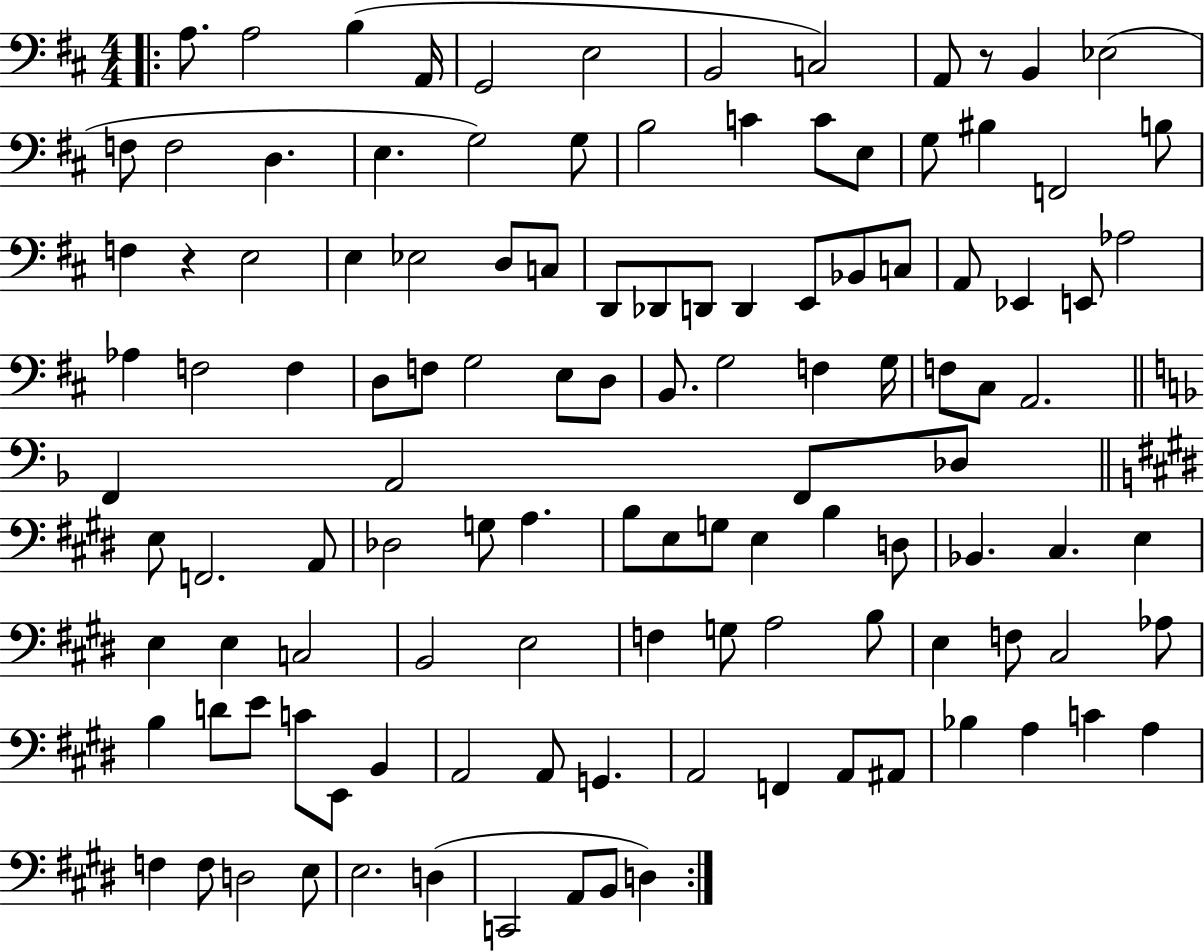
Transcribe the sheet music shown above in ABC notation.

X:1
T:
M:4/4
L:1/8
K:D clef=bass
|: A,3/2 A,4 (B,2 A,,/2 | G,,4 E,4 | B,,4 =C,4) | A,, z B,,2 (_E,4 |
=F, =F,4 D,3 | E,3 G,4) G, | B,4 =C2 =C E, | G, ^B,2 =F,,4 =B, |
=F,2 z2 E,4 | E,2 _E,4 D, =C, | D,, _D,, =D,, =D,,2 E,, _B,, =C, | A,, _E,,2 =E,, _A,4 |
_A,2 =F,4 =F,2 | D, =F, G,4 E, D, | B,,3/2 G,4 =F,2 G,/2 | =F, C, A,,6 ||
K:Dm clef=bass
F,,2 A,,4 F,, _D, ||
K:E clef=bass
E, =F,,6 A,, | _D,4 =G, A,3 | B, E, =G, E,2 B,2 =D, | _B,,3 C,3 E,2 |
E,2 E,2 =C,4 | B,,4 E,4 | =F,2 =G, A,4 B, | E,2 =F, C,4 _A, |
B,2 =D E =C E,, B,,2 | A,,4 A,, =G,,3 | A,,4 =F,,2 A,, ^A,, | _B,2 A,2 =C2 A,2 |
=F,2 =F, =D,4 E, | E,6 (=D,2 | =C,,4 A,, B,, =D,2) :|